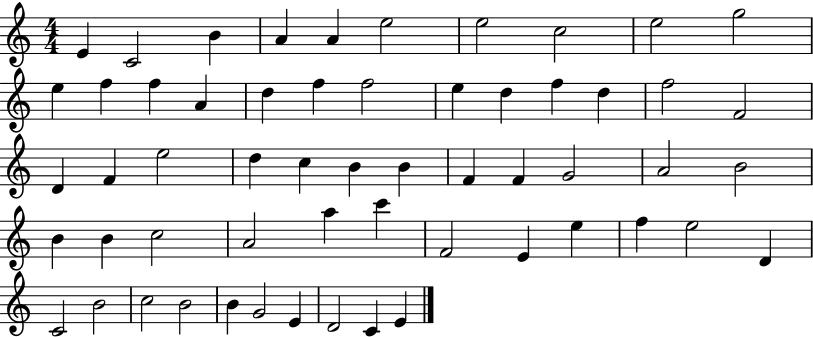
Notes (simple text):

E4/q C4/h B4/q A4/q A4/q E5/h E5/h C5/h E5/h G5/h E5/q F5/q F5/q A4/q D5/q F5/q F5/h E5/q D5/q F5/q D5/q F5/h F4/h D4/q F4/q E5/h D5/q C5/q B4/q B4/q F4/q F4/q G4/h A4/h B4/h B4/q B4/q C5/h A4/h A5/q C6/q F4/h E4/q E5/q F5/q E5/h D4/q C4/h B4/h C5/h B4/h B4/q G4/h E4/q D4/h C4/q E4/q